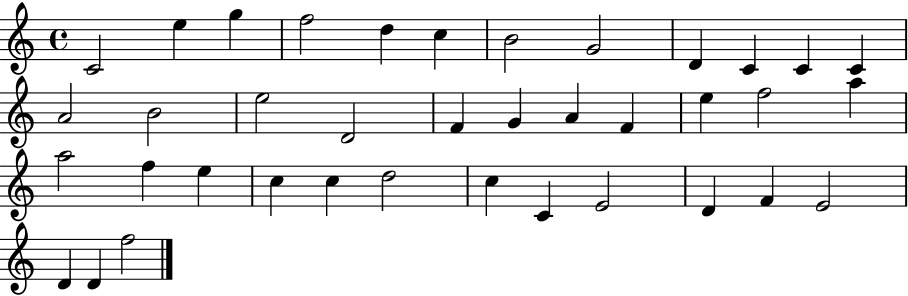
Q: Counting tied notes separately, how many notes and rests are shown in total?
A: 38